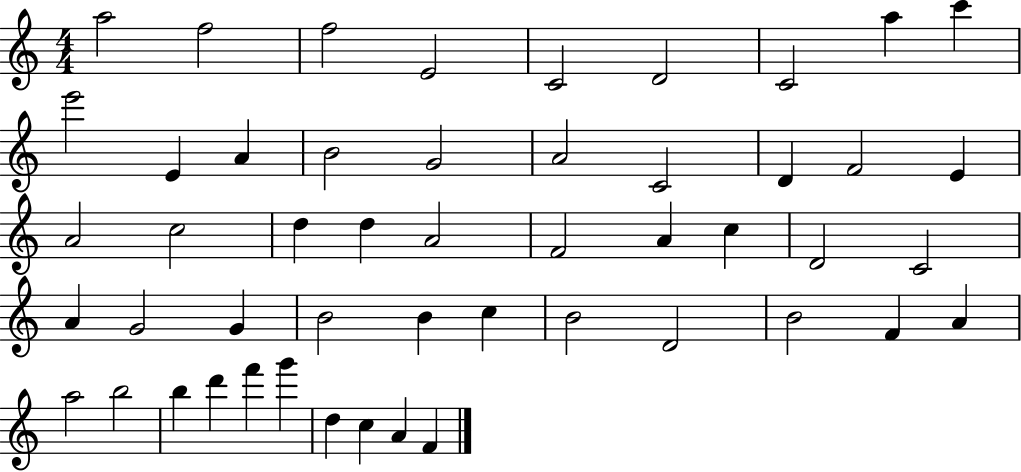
X:1
T:
M:4/4
L:1/8
K:C
a4 f4 | f4 E4 | C4 D4 | C4 a2 c'2 |
e'4 E2 A2 | B4 G4 | A4 C4 | D2 F4 E2 |
A4 c4 | d2 d2 A4 | F4 A2 c2 | D4 C4 |
A2 G4 G2 | B4 B2 c2 | B4 D4 | B4 F2 A2 |
a4 b4 | b2 d'2 f'2 g'2 | d2 c2 A2 F2 |]